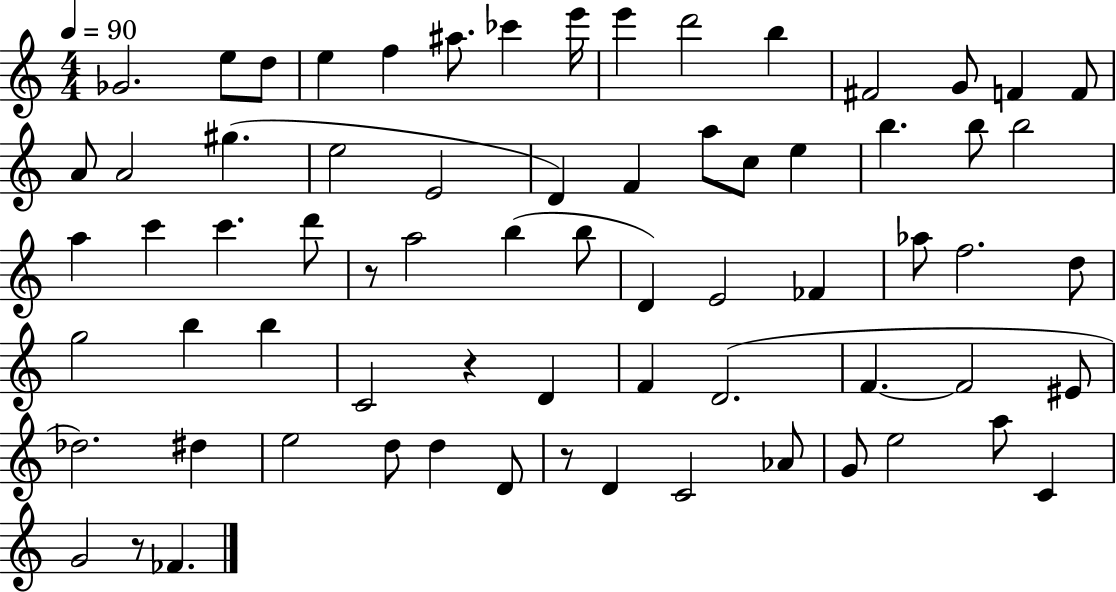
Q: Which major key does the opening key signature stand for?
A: C major